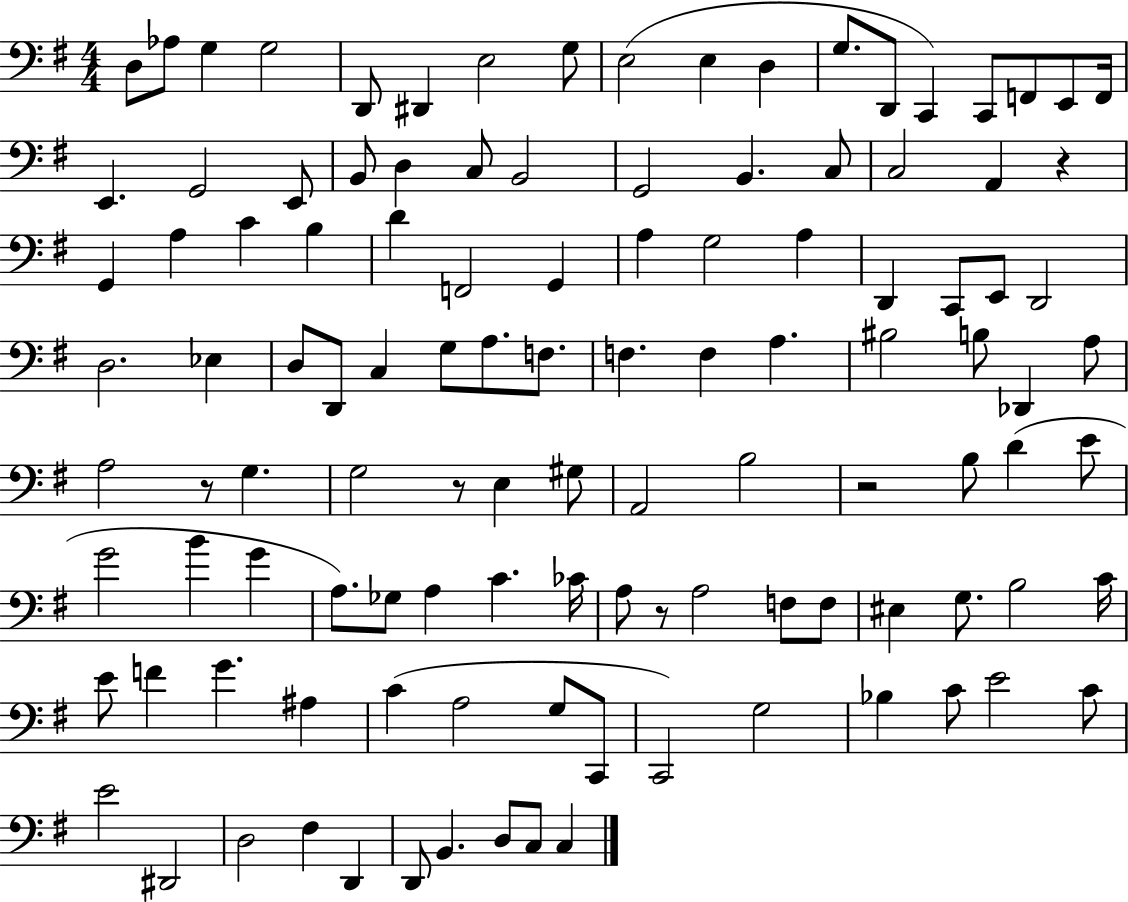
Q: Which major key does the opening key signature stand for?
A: G major